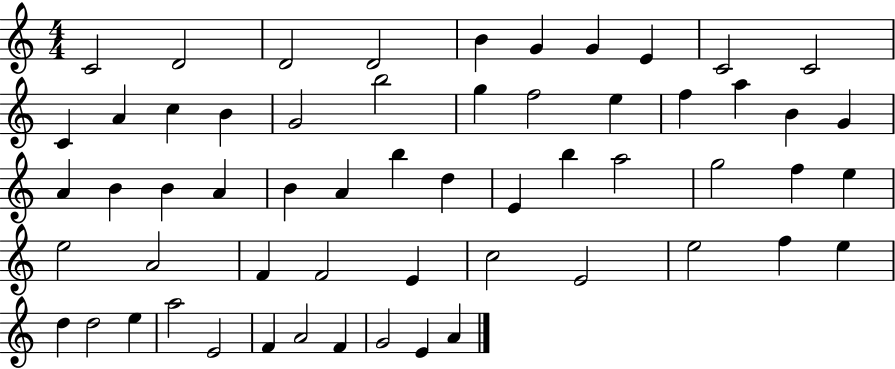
C4/h D4/h D4/h D4/h B4/q G4/q G4/q E4/q C4/h C4/h C4/q A4/q C5/q B4/q G4/h B5/h G5/q F5/h E5/q F5/q A5/q B4/q G4/q A4/q B4/q B4/q A4/q B4/q A4/q B5/q D5/q E4/q B5/q A5/h G5/h F5/q E5/q E5/h A4/h F4/q F4/h E4/q C5/h E4/h E5/h F5/q E5/q D5/q D5/h E5/q A5/h E4/h F4/q A4/h F4/q G4/h E4/q A4/q